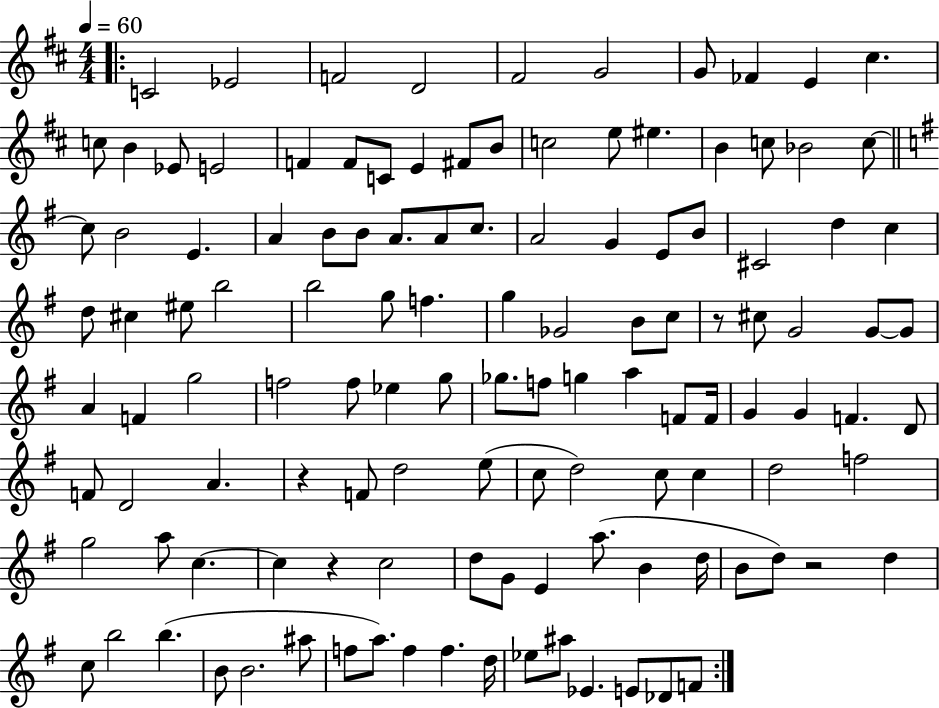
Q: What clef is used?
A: treble